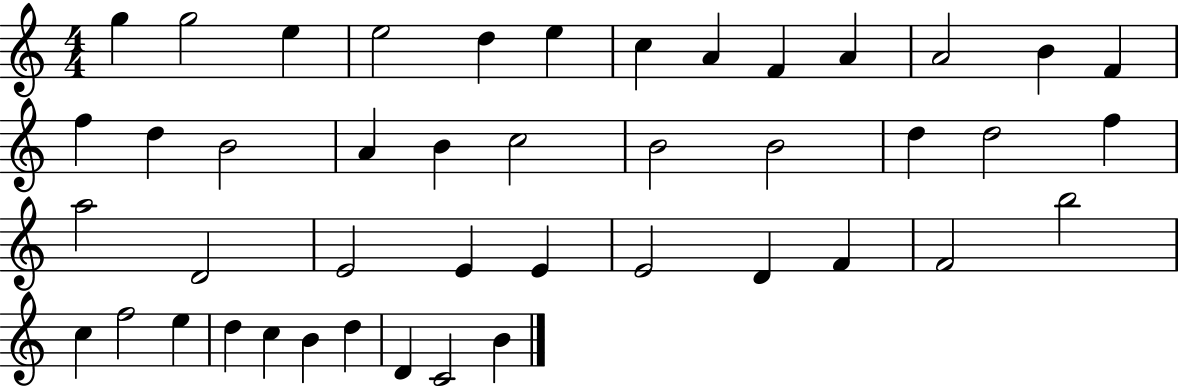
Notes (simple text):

G5/q G5/h E5/q E5/h D5/q E5/q C5/q A4/q F4/q A4/q A4/h B4/q F4/q F5/q D5/q B4/h A4/q B4/q C5/h B4/h B4/h D5/q D5/h F5/q A5/h D4/h E4/h E4/q E4/q E4/h D4/q F4/q F4/h B5/h C5/q F5/h E5/q D5/q C5/q B4/q D5/q D4/q C4/h B4/q